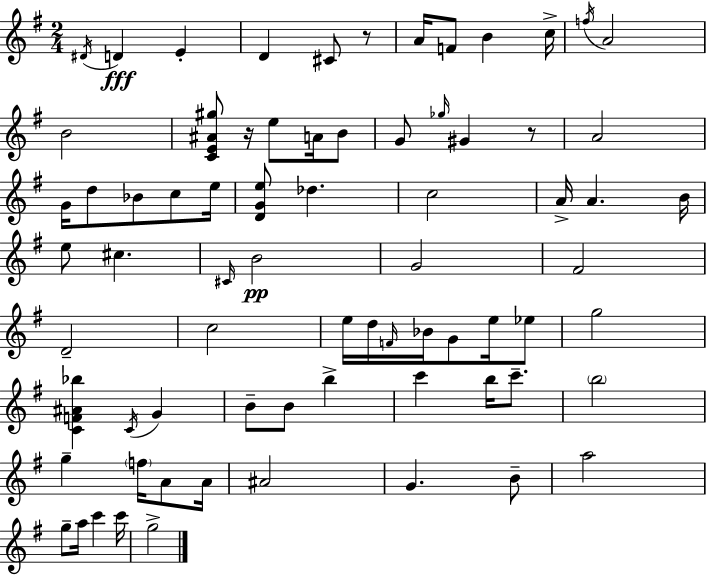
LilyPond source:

{
  \clef treble
  \numericTimeSignature
  \time 2/4
  \key g \major
  \acciaccatura { dis'16 }\fff d'4 e'4-. | d'4 cis'8 r8 | a'16 f'8 b'4 c''16-> | \acciaccatura { f''16 } a'2 | \break b'2 | <c' e' ais' gis''>8 r16 e''8 a'16 b'8 | g'8 \grace { ges''16 } gis'4 r8 | a'2 | \break g'16 d''8 bes'8 c''8 e''16 | <d' g' e''>8 des''4. | c''2 | a'16-> a'4. b'16 | \break e''8 cis''4. | \grace { cis'16 }\pp b'2 | g'2 | fis'2 | \break d'2-- | c''2 | e''16 d''16 \grace { f'16 } bes'16 g'8 e''16 ees''8 | g''2 | \break <c' f' ais' bes''>4 \acciaccatura { c'16 } g'4 | b'8-- b'8 b''4-> | c'''4 b''16 c'''8.-- | \parenthesize b''2 | \break g''4-- \parenthesize f''16 a'8 a'16 | ais'2 | g'4. b'8-- | a''2 | \break g''8-- a''16 c'''4 c'''16 | g''2-> | \bar "|."
}